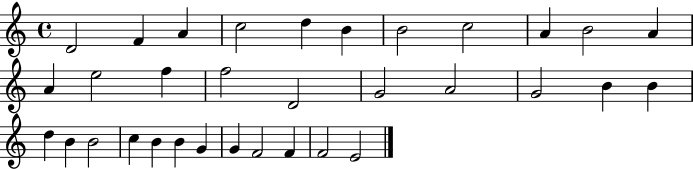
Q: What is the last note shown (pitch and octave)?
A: E4